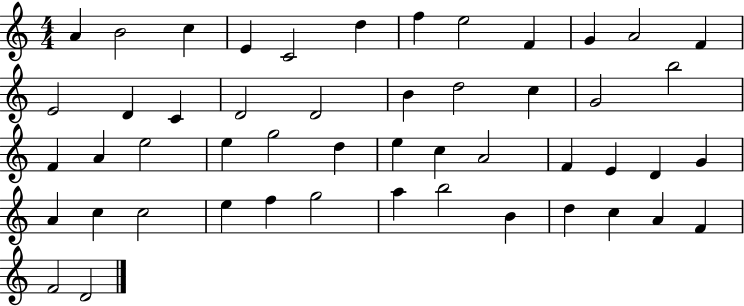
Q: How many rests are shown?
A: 0